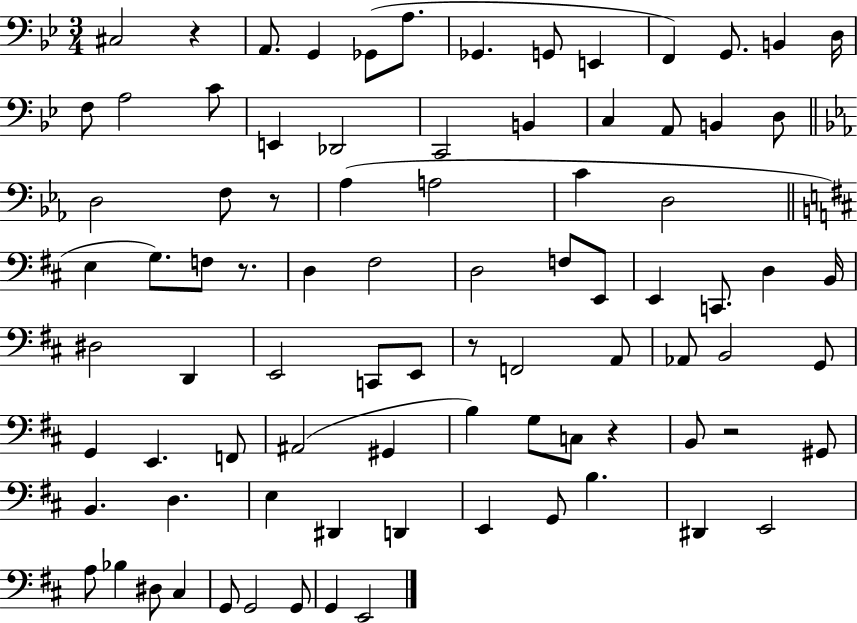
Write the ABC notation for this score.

X:1
T:
M:3/4
L:1/8
K:Bb clef=bass
^C,4 z2 | A,,3/2 G,,2 (_G,, A,3/2 | _G,,3 =G,, =E,,2 | F,,2) G,,3/2 =B,,2 D,/2 |
F, A,4 C | =E,,2 _D,,4 | C,,4 =B,,2 | C,2 A,, =B,,2 D, ||
K:Eb clef=bass
D,4 F, z | (A,2 =A,4 | C2 D,4 ||
K:Bm clef=bass
E,2 G,3/2) =F, z3/2 | D,2 F,4 | D,4 =F, E,, | E,,2 =C,,3/2 D,2 B,,/2 |
^D,4 =D,,2 | E,,4 =C,, E,, | z =F,,4 A,, | _A,, B,,4 G,, |
G,,2 E,,3 =F,, | (^A,,4 ^G,,2 | B,2) G, =C, z2 | B,, z4 ^G,, |
B,,3 D,3 | E,2 ^D,,2 =D,,2 | E,,2 G,, B,3 | ^D,,2 E,,4 |
A, _B,2 ^D, C,2 | G,, G,,4 G,, | G,,2 E,,4 |]